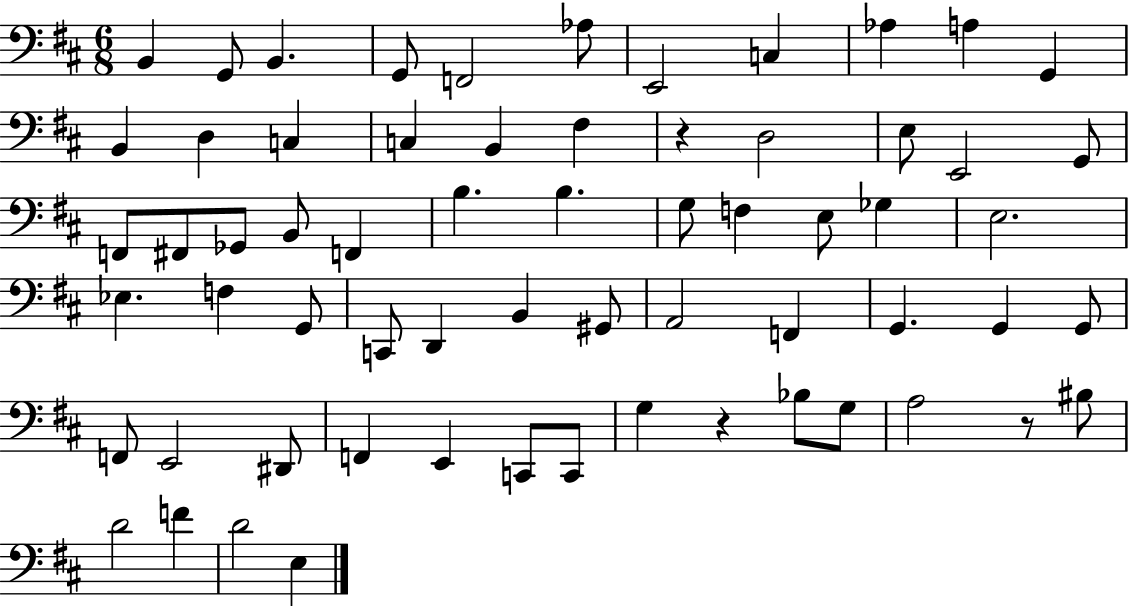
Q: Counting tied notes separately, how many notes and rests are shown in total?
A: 64